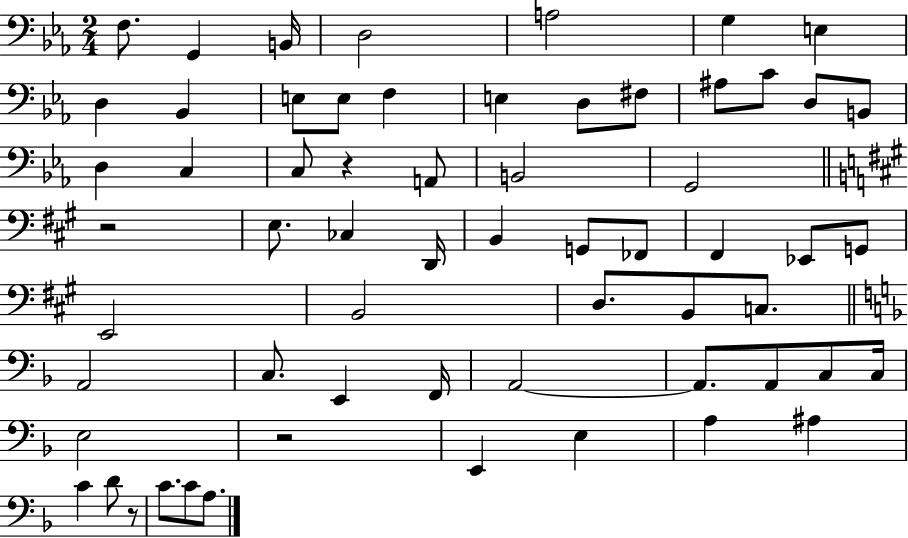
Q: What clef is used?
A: bass